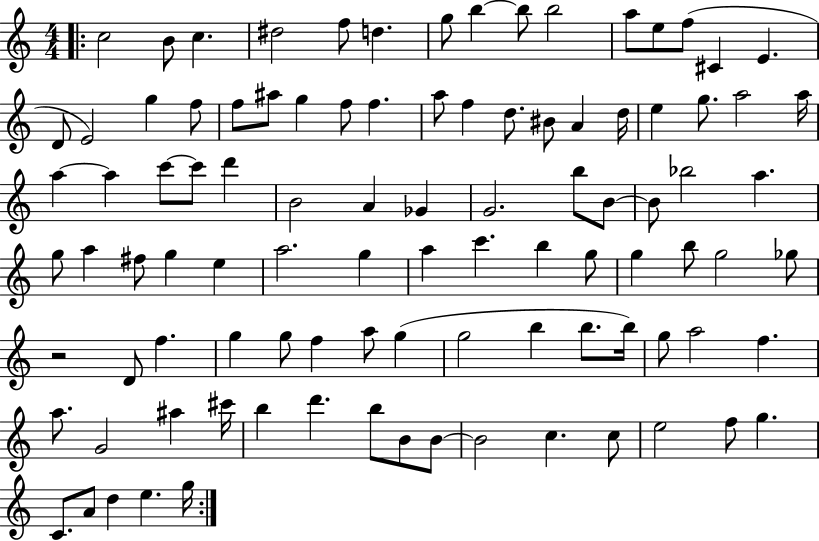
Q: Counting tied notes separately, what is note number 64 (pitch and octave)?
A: D4